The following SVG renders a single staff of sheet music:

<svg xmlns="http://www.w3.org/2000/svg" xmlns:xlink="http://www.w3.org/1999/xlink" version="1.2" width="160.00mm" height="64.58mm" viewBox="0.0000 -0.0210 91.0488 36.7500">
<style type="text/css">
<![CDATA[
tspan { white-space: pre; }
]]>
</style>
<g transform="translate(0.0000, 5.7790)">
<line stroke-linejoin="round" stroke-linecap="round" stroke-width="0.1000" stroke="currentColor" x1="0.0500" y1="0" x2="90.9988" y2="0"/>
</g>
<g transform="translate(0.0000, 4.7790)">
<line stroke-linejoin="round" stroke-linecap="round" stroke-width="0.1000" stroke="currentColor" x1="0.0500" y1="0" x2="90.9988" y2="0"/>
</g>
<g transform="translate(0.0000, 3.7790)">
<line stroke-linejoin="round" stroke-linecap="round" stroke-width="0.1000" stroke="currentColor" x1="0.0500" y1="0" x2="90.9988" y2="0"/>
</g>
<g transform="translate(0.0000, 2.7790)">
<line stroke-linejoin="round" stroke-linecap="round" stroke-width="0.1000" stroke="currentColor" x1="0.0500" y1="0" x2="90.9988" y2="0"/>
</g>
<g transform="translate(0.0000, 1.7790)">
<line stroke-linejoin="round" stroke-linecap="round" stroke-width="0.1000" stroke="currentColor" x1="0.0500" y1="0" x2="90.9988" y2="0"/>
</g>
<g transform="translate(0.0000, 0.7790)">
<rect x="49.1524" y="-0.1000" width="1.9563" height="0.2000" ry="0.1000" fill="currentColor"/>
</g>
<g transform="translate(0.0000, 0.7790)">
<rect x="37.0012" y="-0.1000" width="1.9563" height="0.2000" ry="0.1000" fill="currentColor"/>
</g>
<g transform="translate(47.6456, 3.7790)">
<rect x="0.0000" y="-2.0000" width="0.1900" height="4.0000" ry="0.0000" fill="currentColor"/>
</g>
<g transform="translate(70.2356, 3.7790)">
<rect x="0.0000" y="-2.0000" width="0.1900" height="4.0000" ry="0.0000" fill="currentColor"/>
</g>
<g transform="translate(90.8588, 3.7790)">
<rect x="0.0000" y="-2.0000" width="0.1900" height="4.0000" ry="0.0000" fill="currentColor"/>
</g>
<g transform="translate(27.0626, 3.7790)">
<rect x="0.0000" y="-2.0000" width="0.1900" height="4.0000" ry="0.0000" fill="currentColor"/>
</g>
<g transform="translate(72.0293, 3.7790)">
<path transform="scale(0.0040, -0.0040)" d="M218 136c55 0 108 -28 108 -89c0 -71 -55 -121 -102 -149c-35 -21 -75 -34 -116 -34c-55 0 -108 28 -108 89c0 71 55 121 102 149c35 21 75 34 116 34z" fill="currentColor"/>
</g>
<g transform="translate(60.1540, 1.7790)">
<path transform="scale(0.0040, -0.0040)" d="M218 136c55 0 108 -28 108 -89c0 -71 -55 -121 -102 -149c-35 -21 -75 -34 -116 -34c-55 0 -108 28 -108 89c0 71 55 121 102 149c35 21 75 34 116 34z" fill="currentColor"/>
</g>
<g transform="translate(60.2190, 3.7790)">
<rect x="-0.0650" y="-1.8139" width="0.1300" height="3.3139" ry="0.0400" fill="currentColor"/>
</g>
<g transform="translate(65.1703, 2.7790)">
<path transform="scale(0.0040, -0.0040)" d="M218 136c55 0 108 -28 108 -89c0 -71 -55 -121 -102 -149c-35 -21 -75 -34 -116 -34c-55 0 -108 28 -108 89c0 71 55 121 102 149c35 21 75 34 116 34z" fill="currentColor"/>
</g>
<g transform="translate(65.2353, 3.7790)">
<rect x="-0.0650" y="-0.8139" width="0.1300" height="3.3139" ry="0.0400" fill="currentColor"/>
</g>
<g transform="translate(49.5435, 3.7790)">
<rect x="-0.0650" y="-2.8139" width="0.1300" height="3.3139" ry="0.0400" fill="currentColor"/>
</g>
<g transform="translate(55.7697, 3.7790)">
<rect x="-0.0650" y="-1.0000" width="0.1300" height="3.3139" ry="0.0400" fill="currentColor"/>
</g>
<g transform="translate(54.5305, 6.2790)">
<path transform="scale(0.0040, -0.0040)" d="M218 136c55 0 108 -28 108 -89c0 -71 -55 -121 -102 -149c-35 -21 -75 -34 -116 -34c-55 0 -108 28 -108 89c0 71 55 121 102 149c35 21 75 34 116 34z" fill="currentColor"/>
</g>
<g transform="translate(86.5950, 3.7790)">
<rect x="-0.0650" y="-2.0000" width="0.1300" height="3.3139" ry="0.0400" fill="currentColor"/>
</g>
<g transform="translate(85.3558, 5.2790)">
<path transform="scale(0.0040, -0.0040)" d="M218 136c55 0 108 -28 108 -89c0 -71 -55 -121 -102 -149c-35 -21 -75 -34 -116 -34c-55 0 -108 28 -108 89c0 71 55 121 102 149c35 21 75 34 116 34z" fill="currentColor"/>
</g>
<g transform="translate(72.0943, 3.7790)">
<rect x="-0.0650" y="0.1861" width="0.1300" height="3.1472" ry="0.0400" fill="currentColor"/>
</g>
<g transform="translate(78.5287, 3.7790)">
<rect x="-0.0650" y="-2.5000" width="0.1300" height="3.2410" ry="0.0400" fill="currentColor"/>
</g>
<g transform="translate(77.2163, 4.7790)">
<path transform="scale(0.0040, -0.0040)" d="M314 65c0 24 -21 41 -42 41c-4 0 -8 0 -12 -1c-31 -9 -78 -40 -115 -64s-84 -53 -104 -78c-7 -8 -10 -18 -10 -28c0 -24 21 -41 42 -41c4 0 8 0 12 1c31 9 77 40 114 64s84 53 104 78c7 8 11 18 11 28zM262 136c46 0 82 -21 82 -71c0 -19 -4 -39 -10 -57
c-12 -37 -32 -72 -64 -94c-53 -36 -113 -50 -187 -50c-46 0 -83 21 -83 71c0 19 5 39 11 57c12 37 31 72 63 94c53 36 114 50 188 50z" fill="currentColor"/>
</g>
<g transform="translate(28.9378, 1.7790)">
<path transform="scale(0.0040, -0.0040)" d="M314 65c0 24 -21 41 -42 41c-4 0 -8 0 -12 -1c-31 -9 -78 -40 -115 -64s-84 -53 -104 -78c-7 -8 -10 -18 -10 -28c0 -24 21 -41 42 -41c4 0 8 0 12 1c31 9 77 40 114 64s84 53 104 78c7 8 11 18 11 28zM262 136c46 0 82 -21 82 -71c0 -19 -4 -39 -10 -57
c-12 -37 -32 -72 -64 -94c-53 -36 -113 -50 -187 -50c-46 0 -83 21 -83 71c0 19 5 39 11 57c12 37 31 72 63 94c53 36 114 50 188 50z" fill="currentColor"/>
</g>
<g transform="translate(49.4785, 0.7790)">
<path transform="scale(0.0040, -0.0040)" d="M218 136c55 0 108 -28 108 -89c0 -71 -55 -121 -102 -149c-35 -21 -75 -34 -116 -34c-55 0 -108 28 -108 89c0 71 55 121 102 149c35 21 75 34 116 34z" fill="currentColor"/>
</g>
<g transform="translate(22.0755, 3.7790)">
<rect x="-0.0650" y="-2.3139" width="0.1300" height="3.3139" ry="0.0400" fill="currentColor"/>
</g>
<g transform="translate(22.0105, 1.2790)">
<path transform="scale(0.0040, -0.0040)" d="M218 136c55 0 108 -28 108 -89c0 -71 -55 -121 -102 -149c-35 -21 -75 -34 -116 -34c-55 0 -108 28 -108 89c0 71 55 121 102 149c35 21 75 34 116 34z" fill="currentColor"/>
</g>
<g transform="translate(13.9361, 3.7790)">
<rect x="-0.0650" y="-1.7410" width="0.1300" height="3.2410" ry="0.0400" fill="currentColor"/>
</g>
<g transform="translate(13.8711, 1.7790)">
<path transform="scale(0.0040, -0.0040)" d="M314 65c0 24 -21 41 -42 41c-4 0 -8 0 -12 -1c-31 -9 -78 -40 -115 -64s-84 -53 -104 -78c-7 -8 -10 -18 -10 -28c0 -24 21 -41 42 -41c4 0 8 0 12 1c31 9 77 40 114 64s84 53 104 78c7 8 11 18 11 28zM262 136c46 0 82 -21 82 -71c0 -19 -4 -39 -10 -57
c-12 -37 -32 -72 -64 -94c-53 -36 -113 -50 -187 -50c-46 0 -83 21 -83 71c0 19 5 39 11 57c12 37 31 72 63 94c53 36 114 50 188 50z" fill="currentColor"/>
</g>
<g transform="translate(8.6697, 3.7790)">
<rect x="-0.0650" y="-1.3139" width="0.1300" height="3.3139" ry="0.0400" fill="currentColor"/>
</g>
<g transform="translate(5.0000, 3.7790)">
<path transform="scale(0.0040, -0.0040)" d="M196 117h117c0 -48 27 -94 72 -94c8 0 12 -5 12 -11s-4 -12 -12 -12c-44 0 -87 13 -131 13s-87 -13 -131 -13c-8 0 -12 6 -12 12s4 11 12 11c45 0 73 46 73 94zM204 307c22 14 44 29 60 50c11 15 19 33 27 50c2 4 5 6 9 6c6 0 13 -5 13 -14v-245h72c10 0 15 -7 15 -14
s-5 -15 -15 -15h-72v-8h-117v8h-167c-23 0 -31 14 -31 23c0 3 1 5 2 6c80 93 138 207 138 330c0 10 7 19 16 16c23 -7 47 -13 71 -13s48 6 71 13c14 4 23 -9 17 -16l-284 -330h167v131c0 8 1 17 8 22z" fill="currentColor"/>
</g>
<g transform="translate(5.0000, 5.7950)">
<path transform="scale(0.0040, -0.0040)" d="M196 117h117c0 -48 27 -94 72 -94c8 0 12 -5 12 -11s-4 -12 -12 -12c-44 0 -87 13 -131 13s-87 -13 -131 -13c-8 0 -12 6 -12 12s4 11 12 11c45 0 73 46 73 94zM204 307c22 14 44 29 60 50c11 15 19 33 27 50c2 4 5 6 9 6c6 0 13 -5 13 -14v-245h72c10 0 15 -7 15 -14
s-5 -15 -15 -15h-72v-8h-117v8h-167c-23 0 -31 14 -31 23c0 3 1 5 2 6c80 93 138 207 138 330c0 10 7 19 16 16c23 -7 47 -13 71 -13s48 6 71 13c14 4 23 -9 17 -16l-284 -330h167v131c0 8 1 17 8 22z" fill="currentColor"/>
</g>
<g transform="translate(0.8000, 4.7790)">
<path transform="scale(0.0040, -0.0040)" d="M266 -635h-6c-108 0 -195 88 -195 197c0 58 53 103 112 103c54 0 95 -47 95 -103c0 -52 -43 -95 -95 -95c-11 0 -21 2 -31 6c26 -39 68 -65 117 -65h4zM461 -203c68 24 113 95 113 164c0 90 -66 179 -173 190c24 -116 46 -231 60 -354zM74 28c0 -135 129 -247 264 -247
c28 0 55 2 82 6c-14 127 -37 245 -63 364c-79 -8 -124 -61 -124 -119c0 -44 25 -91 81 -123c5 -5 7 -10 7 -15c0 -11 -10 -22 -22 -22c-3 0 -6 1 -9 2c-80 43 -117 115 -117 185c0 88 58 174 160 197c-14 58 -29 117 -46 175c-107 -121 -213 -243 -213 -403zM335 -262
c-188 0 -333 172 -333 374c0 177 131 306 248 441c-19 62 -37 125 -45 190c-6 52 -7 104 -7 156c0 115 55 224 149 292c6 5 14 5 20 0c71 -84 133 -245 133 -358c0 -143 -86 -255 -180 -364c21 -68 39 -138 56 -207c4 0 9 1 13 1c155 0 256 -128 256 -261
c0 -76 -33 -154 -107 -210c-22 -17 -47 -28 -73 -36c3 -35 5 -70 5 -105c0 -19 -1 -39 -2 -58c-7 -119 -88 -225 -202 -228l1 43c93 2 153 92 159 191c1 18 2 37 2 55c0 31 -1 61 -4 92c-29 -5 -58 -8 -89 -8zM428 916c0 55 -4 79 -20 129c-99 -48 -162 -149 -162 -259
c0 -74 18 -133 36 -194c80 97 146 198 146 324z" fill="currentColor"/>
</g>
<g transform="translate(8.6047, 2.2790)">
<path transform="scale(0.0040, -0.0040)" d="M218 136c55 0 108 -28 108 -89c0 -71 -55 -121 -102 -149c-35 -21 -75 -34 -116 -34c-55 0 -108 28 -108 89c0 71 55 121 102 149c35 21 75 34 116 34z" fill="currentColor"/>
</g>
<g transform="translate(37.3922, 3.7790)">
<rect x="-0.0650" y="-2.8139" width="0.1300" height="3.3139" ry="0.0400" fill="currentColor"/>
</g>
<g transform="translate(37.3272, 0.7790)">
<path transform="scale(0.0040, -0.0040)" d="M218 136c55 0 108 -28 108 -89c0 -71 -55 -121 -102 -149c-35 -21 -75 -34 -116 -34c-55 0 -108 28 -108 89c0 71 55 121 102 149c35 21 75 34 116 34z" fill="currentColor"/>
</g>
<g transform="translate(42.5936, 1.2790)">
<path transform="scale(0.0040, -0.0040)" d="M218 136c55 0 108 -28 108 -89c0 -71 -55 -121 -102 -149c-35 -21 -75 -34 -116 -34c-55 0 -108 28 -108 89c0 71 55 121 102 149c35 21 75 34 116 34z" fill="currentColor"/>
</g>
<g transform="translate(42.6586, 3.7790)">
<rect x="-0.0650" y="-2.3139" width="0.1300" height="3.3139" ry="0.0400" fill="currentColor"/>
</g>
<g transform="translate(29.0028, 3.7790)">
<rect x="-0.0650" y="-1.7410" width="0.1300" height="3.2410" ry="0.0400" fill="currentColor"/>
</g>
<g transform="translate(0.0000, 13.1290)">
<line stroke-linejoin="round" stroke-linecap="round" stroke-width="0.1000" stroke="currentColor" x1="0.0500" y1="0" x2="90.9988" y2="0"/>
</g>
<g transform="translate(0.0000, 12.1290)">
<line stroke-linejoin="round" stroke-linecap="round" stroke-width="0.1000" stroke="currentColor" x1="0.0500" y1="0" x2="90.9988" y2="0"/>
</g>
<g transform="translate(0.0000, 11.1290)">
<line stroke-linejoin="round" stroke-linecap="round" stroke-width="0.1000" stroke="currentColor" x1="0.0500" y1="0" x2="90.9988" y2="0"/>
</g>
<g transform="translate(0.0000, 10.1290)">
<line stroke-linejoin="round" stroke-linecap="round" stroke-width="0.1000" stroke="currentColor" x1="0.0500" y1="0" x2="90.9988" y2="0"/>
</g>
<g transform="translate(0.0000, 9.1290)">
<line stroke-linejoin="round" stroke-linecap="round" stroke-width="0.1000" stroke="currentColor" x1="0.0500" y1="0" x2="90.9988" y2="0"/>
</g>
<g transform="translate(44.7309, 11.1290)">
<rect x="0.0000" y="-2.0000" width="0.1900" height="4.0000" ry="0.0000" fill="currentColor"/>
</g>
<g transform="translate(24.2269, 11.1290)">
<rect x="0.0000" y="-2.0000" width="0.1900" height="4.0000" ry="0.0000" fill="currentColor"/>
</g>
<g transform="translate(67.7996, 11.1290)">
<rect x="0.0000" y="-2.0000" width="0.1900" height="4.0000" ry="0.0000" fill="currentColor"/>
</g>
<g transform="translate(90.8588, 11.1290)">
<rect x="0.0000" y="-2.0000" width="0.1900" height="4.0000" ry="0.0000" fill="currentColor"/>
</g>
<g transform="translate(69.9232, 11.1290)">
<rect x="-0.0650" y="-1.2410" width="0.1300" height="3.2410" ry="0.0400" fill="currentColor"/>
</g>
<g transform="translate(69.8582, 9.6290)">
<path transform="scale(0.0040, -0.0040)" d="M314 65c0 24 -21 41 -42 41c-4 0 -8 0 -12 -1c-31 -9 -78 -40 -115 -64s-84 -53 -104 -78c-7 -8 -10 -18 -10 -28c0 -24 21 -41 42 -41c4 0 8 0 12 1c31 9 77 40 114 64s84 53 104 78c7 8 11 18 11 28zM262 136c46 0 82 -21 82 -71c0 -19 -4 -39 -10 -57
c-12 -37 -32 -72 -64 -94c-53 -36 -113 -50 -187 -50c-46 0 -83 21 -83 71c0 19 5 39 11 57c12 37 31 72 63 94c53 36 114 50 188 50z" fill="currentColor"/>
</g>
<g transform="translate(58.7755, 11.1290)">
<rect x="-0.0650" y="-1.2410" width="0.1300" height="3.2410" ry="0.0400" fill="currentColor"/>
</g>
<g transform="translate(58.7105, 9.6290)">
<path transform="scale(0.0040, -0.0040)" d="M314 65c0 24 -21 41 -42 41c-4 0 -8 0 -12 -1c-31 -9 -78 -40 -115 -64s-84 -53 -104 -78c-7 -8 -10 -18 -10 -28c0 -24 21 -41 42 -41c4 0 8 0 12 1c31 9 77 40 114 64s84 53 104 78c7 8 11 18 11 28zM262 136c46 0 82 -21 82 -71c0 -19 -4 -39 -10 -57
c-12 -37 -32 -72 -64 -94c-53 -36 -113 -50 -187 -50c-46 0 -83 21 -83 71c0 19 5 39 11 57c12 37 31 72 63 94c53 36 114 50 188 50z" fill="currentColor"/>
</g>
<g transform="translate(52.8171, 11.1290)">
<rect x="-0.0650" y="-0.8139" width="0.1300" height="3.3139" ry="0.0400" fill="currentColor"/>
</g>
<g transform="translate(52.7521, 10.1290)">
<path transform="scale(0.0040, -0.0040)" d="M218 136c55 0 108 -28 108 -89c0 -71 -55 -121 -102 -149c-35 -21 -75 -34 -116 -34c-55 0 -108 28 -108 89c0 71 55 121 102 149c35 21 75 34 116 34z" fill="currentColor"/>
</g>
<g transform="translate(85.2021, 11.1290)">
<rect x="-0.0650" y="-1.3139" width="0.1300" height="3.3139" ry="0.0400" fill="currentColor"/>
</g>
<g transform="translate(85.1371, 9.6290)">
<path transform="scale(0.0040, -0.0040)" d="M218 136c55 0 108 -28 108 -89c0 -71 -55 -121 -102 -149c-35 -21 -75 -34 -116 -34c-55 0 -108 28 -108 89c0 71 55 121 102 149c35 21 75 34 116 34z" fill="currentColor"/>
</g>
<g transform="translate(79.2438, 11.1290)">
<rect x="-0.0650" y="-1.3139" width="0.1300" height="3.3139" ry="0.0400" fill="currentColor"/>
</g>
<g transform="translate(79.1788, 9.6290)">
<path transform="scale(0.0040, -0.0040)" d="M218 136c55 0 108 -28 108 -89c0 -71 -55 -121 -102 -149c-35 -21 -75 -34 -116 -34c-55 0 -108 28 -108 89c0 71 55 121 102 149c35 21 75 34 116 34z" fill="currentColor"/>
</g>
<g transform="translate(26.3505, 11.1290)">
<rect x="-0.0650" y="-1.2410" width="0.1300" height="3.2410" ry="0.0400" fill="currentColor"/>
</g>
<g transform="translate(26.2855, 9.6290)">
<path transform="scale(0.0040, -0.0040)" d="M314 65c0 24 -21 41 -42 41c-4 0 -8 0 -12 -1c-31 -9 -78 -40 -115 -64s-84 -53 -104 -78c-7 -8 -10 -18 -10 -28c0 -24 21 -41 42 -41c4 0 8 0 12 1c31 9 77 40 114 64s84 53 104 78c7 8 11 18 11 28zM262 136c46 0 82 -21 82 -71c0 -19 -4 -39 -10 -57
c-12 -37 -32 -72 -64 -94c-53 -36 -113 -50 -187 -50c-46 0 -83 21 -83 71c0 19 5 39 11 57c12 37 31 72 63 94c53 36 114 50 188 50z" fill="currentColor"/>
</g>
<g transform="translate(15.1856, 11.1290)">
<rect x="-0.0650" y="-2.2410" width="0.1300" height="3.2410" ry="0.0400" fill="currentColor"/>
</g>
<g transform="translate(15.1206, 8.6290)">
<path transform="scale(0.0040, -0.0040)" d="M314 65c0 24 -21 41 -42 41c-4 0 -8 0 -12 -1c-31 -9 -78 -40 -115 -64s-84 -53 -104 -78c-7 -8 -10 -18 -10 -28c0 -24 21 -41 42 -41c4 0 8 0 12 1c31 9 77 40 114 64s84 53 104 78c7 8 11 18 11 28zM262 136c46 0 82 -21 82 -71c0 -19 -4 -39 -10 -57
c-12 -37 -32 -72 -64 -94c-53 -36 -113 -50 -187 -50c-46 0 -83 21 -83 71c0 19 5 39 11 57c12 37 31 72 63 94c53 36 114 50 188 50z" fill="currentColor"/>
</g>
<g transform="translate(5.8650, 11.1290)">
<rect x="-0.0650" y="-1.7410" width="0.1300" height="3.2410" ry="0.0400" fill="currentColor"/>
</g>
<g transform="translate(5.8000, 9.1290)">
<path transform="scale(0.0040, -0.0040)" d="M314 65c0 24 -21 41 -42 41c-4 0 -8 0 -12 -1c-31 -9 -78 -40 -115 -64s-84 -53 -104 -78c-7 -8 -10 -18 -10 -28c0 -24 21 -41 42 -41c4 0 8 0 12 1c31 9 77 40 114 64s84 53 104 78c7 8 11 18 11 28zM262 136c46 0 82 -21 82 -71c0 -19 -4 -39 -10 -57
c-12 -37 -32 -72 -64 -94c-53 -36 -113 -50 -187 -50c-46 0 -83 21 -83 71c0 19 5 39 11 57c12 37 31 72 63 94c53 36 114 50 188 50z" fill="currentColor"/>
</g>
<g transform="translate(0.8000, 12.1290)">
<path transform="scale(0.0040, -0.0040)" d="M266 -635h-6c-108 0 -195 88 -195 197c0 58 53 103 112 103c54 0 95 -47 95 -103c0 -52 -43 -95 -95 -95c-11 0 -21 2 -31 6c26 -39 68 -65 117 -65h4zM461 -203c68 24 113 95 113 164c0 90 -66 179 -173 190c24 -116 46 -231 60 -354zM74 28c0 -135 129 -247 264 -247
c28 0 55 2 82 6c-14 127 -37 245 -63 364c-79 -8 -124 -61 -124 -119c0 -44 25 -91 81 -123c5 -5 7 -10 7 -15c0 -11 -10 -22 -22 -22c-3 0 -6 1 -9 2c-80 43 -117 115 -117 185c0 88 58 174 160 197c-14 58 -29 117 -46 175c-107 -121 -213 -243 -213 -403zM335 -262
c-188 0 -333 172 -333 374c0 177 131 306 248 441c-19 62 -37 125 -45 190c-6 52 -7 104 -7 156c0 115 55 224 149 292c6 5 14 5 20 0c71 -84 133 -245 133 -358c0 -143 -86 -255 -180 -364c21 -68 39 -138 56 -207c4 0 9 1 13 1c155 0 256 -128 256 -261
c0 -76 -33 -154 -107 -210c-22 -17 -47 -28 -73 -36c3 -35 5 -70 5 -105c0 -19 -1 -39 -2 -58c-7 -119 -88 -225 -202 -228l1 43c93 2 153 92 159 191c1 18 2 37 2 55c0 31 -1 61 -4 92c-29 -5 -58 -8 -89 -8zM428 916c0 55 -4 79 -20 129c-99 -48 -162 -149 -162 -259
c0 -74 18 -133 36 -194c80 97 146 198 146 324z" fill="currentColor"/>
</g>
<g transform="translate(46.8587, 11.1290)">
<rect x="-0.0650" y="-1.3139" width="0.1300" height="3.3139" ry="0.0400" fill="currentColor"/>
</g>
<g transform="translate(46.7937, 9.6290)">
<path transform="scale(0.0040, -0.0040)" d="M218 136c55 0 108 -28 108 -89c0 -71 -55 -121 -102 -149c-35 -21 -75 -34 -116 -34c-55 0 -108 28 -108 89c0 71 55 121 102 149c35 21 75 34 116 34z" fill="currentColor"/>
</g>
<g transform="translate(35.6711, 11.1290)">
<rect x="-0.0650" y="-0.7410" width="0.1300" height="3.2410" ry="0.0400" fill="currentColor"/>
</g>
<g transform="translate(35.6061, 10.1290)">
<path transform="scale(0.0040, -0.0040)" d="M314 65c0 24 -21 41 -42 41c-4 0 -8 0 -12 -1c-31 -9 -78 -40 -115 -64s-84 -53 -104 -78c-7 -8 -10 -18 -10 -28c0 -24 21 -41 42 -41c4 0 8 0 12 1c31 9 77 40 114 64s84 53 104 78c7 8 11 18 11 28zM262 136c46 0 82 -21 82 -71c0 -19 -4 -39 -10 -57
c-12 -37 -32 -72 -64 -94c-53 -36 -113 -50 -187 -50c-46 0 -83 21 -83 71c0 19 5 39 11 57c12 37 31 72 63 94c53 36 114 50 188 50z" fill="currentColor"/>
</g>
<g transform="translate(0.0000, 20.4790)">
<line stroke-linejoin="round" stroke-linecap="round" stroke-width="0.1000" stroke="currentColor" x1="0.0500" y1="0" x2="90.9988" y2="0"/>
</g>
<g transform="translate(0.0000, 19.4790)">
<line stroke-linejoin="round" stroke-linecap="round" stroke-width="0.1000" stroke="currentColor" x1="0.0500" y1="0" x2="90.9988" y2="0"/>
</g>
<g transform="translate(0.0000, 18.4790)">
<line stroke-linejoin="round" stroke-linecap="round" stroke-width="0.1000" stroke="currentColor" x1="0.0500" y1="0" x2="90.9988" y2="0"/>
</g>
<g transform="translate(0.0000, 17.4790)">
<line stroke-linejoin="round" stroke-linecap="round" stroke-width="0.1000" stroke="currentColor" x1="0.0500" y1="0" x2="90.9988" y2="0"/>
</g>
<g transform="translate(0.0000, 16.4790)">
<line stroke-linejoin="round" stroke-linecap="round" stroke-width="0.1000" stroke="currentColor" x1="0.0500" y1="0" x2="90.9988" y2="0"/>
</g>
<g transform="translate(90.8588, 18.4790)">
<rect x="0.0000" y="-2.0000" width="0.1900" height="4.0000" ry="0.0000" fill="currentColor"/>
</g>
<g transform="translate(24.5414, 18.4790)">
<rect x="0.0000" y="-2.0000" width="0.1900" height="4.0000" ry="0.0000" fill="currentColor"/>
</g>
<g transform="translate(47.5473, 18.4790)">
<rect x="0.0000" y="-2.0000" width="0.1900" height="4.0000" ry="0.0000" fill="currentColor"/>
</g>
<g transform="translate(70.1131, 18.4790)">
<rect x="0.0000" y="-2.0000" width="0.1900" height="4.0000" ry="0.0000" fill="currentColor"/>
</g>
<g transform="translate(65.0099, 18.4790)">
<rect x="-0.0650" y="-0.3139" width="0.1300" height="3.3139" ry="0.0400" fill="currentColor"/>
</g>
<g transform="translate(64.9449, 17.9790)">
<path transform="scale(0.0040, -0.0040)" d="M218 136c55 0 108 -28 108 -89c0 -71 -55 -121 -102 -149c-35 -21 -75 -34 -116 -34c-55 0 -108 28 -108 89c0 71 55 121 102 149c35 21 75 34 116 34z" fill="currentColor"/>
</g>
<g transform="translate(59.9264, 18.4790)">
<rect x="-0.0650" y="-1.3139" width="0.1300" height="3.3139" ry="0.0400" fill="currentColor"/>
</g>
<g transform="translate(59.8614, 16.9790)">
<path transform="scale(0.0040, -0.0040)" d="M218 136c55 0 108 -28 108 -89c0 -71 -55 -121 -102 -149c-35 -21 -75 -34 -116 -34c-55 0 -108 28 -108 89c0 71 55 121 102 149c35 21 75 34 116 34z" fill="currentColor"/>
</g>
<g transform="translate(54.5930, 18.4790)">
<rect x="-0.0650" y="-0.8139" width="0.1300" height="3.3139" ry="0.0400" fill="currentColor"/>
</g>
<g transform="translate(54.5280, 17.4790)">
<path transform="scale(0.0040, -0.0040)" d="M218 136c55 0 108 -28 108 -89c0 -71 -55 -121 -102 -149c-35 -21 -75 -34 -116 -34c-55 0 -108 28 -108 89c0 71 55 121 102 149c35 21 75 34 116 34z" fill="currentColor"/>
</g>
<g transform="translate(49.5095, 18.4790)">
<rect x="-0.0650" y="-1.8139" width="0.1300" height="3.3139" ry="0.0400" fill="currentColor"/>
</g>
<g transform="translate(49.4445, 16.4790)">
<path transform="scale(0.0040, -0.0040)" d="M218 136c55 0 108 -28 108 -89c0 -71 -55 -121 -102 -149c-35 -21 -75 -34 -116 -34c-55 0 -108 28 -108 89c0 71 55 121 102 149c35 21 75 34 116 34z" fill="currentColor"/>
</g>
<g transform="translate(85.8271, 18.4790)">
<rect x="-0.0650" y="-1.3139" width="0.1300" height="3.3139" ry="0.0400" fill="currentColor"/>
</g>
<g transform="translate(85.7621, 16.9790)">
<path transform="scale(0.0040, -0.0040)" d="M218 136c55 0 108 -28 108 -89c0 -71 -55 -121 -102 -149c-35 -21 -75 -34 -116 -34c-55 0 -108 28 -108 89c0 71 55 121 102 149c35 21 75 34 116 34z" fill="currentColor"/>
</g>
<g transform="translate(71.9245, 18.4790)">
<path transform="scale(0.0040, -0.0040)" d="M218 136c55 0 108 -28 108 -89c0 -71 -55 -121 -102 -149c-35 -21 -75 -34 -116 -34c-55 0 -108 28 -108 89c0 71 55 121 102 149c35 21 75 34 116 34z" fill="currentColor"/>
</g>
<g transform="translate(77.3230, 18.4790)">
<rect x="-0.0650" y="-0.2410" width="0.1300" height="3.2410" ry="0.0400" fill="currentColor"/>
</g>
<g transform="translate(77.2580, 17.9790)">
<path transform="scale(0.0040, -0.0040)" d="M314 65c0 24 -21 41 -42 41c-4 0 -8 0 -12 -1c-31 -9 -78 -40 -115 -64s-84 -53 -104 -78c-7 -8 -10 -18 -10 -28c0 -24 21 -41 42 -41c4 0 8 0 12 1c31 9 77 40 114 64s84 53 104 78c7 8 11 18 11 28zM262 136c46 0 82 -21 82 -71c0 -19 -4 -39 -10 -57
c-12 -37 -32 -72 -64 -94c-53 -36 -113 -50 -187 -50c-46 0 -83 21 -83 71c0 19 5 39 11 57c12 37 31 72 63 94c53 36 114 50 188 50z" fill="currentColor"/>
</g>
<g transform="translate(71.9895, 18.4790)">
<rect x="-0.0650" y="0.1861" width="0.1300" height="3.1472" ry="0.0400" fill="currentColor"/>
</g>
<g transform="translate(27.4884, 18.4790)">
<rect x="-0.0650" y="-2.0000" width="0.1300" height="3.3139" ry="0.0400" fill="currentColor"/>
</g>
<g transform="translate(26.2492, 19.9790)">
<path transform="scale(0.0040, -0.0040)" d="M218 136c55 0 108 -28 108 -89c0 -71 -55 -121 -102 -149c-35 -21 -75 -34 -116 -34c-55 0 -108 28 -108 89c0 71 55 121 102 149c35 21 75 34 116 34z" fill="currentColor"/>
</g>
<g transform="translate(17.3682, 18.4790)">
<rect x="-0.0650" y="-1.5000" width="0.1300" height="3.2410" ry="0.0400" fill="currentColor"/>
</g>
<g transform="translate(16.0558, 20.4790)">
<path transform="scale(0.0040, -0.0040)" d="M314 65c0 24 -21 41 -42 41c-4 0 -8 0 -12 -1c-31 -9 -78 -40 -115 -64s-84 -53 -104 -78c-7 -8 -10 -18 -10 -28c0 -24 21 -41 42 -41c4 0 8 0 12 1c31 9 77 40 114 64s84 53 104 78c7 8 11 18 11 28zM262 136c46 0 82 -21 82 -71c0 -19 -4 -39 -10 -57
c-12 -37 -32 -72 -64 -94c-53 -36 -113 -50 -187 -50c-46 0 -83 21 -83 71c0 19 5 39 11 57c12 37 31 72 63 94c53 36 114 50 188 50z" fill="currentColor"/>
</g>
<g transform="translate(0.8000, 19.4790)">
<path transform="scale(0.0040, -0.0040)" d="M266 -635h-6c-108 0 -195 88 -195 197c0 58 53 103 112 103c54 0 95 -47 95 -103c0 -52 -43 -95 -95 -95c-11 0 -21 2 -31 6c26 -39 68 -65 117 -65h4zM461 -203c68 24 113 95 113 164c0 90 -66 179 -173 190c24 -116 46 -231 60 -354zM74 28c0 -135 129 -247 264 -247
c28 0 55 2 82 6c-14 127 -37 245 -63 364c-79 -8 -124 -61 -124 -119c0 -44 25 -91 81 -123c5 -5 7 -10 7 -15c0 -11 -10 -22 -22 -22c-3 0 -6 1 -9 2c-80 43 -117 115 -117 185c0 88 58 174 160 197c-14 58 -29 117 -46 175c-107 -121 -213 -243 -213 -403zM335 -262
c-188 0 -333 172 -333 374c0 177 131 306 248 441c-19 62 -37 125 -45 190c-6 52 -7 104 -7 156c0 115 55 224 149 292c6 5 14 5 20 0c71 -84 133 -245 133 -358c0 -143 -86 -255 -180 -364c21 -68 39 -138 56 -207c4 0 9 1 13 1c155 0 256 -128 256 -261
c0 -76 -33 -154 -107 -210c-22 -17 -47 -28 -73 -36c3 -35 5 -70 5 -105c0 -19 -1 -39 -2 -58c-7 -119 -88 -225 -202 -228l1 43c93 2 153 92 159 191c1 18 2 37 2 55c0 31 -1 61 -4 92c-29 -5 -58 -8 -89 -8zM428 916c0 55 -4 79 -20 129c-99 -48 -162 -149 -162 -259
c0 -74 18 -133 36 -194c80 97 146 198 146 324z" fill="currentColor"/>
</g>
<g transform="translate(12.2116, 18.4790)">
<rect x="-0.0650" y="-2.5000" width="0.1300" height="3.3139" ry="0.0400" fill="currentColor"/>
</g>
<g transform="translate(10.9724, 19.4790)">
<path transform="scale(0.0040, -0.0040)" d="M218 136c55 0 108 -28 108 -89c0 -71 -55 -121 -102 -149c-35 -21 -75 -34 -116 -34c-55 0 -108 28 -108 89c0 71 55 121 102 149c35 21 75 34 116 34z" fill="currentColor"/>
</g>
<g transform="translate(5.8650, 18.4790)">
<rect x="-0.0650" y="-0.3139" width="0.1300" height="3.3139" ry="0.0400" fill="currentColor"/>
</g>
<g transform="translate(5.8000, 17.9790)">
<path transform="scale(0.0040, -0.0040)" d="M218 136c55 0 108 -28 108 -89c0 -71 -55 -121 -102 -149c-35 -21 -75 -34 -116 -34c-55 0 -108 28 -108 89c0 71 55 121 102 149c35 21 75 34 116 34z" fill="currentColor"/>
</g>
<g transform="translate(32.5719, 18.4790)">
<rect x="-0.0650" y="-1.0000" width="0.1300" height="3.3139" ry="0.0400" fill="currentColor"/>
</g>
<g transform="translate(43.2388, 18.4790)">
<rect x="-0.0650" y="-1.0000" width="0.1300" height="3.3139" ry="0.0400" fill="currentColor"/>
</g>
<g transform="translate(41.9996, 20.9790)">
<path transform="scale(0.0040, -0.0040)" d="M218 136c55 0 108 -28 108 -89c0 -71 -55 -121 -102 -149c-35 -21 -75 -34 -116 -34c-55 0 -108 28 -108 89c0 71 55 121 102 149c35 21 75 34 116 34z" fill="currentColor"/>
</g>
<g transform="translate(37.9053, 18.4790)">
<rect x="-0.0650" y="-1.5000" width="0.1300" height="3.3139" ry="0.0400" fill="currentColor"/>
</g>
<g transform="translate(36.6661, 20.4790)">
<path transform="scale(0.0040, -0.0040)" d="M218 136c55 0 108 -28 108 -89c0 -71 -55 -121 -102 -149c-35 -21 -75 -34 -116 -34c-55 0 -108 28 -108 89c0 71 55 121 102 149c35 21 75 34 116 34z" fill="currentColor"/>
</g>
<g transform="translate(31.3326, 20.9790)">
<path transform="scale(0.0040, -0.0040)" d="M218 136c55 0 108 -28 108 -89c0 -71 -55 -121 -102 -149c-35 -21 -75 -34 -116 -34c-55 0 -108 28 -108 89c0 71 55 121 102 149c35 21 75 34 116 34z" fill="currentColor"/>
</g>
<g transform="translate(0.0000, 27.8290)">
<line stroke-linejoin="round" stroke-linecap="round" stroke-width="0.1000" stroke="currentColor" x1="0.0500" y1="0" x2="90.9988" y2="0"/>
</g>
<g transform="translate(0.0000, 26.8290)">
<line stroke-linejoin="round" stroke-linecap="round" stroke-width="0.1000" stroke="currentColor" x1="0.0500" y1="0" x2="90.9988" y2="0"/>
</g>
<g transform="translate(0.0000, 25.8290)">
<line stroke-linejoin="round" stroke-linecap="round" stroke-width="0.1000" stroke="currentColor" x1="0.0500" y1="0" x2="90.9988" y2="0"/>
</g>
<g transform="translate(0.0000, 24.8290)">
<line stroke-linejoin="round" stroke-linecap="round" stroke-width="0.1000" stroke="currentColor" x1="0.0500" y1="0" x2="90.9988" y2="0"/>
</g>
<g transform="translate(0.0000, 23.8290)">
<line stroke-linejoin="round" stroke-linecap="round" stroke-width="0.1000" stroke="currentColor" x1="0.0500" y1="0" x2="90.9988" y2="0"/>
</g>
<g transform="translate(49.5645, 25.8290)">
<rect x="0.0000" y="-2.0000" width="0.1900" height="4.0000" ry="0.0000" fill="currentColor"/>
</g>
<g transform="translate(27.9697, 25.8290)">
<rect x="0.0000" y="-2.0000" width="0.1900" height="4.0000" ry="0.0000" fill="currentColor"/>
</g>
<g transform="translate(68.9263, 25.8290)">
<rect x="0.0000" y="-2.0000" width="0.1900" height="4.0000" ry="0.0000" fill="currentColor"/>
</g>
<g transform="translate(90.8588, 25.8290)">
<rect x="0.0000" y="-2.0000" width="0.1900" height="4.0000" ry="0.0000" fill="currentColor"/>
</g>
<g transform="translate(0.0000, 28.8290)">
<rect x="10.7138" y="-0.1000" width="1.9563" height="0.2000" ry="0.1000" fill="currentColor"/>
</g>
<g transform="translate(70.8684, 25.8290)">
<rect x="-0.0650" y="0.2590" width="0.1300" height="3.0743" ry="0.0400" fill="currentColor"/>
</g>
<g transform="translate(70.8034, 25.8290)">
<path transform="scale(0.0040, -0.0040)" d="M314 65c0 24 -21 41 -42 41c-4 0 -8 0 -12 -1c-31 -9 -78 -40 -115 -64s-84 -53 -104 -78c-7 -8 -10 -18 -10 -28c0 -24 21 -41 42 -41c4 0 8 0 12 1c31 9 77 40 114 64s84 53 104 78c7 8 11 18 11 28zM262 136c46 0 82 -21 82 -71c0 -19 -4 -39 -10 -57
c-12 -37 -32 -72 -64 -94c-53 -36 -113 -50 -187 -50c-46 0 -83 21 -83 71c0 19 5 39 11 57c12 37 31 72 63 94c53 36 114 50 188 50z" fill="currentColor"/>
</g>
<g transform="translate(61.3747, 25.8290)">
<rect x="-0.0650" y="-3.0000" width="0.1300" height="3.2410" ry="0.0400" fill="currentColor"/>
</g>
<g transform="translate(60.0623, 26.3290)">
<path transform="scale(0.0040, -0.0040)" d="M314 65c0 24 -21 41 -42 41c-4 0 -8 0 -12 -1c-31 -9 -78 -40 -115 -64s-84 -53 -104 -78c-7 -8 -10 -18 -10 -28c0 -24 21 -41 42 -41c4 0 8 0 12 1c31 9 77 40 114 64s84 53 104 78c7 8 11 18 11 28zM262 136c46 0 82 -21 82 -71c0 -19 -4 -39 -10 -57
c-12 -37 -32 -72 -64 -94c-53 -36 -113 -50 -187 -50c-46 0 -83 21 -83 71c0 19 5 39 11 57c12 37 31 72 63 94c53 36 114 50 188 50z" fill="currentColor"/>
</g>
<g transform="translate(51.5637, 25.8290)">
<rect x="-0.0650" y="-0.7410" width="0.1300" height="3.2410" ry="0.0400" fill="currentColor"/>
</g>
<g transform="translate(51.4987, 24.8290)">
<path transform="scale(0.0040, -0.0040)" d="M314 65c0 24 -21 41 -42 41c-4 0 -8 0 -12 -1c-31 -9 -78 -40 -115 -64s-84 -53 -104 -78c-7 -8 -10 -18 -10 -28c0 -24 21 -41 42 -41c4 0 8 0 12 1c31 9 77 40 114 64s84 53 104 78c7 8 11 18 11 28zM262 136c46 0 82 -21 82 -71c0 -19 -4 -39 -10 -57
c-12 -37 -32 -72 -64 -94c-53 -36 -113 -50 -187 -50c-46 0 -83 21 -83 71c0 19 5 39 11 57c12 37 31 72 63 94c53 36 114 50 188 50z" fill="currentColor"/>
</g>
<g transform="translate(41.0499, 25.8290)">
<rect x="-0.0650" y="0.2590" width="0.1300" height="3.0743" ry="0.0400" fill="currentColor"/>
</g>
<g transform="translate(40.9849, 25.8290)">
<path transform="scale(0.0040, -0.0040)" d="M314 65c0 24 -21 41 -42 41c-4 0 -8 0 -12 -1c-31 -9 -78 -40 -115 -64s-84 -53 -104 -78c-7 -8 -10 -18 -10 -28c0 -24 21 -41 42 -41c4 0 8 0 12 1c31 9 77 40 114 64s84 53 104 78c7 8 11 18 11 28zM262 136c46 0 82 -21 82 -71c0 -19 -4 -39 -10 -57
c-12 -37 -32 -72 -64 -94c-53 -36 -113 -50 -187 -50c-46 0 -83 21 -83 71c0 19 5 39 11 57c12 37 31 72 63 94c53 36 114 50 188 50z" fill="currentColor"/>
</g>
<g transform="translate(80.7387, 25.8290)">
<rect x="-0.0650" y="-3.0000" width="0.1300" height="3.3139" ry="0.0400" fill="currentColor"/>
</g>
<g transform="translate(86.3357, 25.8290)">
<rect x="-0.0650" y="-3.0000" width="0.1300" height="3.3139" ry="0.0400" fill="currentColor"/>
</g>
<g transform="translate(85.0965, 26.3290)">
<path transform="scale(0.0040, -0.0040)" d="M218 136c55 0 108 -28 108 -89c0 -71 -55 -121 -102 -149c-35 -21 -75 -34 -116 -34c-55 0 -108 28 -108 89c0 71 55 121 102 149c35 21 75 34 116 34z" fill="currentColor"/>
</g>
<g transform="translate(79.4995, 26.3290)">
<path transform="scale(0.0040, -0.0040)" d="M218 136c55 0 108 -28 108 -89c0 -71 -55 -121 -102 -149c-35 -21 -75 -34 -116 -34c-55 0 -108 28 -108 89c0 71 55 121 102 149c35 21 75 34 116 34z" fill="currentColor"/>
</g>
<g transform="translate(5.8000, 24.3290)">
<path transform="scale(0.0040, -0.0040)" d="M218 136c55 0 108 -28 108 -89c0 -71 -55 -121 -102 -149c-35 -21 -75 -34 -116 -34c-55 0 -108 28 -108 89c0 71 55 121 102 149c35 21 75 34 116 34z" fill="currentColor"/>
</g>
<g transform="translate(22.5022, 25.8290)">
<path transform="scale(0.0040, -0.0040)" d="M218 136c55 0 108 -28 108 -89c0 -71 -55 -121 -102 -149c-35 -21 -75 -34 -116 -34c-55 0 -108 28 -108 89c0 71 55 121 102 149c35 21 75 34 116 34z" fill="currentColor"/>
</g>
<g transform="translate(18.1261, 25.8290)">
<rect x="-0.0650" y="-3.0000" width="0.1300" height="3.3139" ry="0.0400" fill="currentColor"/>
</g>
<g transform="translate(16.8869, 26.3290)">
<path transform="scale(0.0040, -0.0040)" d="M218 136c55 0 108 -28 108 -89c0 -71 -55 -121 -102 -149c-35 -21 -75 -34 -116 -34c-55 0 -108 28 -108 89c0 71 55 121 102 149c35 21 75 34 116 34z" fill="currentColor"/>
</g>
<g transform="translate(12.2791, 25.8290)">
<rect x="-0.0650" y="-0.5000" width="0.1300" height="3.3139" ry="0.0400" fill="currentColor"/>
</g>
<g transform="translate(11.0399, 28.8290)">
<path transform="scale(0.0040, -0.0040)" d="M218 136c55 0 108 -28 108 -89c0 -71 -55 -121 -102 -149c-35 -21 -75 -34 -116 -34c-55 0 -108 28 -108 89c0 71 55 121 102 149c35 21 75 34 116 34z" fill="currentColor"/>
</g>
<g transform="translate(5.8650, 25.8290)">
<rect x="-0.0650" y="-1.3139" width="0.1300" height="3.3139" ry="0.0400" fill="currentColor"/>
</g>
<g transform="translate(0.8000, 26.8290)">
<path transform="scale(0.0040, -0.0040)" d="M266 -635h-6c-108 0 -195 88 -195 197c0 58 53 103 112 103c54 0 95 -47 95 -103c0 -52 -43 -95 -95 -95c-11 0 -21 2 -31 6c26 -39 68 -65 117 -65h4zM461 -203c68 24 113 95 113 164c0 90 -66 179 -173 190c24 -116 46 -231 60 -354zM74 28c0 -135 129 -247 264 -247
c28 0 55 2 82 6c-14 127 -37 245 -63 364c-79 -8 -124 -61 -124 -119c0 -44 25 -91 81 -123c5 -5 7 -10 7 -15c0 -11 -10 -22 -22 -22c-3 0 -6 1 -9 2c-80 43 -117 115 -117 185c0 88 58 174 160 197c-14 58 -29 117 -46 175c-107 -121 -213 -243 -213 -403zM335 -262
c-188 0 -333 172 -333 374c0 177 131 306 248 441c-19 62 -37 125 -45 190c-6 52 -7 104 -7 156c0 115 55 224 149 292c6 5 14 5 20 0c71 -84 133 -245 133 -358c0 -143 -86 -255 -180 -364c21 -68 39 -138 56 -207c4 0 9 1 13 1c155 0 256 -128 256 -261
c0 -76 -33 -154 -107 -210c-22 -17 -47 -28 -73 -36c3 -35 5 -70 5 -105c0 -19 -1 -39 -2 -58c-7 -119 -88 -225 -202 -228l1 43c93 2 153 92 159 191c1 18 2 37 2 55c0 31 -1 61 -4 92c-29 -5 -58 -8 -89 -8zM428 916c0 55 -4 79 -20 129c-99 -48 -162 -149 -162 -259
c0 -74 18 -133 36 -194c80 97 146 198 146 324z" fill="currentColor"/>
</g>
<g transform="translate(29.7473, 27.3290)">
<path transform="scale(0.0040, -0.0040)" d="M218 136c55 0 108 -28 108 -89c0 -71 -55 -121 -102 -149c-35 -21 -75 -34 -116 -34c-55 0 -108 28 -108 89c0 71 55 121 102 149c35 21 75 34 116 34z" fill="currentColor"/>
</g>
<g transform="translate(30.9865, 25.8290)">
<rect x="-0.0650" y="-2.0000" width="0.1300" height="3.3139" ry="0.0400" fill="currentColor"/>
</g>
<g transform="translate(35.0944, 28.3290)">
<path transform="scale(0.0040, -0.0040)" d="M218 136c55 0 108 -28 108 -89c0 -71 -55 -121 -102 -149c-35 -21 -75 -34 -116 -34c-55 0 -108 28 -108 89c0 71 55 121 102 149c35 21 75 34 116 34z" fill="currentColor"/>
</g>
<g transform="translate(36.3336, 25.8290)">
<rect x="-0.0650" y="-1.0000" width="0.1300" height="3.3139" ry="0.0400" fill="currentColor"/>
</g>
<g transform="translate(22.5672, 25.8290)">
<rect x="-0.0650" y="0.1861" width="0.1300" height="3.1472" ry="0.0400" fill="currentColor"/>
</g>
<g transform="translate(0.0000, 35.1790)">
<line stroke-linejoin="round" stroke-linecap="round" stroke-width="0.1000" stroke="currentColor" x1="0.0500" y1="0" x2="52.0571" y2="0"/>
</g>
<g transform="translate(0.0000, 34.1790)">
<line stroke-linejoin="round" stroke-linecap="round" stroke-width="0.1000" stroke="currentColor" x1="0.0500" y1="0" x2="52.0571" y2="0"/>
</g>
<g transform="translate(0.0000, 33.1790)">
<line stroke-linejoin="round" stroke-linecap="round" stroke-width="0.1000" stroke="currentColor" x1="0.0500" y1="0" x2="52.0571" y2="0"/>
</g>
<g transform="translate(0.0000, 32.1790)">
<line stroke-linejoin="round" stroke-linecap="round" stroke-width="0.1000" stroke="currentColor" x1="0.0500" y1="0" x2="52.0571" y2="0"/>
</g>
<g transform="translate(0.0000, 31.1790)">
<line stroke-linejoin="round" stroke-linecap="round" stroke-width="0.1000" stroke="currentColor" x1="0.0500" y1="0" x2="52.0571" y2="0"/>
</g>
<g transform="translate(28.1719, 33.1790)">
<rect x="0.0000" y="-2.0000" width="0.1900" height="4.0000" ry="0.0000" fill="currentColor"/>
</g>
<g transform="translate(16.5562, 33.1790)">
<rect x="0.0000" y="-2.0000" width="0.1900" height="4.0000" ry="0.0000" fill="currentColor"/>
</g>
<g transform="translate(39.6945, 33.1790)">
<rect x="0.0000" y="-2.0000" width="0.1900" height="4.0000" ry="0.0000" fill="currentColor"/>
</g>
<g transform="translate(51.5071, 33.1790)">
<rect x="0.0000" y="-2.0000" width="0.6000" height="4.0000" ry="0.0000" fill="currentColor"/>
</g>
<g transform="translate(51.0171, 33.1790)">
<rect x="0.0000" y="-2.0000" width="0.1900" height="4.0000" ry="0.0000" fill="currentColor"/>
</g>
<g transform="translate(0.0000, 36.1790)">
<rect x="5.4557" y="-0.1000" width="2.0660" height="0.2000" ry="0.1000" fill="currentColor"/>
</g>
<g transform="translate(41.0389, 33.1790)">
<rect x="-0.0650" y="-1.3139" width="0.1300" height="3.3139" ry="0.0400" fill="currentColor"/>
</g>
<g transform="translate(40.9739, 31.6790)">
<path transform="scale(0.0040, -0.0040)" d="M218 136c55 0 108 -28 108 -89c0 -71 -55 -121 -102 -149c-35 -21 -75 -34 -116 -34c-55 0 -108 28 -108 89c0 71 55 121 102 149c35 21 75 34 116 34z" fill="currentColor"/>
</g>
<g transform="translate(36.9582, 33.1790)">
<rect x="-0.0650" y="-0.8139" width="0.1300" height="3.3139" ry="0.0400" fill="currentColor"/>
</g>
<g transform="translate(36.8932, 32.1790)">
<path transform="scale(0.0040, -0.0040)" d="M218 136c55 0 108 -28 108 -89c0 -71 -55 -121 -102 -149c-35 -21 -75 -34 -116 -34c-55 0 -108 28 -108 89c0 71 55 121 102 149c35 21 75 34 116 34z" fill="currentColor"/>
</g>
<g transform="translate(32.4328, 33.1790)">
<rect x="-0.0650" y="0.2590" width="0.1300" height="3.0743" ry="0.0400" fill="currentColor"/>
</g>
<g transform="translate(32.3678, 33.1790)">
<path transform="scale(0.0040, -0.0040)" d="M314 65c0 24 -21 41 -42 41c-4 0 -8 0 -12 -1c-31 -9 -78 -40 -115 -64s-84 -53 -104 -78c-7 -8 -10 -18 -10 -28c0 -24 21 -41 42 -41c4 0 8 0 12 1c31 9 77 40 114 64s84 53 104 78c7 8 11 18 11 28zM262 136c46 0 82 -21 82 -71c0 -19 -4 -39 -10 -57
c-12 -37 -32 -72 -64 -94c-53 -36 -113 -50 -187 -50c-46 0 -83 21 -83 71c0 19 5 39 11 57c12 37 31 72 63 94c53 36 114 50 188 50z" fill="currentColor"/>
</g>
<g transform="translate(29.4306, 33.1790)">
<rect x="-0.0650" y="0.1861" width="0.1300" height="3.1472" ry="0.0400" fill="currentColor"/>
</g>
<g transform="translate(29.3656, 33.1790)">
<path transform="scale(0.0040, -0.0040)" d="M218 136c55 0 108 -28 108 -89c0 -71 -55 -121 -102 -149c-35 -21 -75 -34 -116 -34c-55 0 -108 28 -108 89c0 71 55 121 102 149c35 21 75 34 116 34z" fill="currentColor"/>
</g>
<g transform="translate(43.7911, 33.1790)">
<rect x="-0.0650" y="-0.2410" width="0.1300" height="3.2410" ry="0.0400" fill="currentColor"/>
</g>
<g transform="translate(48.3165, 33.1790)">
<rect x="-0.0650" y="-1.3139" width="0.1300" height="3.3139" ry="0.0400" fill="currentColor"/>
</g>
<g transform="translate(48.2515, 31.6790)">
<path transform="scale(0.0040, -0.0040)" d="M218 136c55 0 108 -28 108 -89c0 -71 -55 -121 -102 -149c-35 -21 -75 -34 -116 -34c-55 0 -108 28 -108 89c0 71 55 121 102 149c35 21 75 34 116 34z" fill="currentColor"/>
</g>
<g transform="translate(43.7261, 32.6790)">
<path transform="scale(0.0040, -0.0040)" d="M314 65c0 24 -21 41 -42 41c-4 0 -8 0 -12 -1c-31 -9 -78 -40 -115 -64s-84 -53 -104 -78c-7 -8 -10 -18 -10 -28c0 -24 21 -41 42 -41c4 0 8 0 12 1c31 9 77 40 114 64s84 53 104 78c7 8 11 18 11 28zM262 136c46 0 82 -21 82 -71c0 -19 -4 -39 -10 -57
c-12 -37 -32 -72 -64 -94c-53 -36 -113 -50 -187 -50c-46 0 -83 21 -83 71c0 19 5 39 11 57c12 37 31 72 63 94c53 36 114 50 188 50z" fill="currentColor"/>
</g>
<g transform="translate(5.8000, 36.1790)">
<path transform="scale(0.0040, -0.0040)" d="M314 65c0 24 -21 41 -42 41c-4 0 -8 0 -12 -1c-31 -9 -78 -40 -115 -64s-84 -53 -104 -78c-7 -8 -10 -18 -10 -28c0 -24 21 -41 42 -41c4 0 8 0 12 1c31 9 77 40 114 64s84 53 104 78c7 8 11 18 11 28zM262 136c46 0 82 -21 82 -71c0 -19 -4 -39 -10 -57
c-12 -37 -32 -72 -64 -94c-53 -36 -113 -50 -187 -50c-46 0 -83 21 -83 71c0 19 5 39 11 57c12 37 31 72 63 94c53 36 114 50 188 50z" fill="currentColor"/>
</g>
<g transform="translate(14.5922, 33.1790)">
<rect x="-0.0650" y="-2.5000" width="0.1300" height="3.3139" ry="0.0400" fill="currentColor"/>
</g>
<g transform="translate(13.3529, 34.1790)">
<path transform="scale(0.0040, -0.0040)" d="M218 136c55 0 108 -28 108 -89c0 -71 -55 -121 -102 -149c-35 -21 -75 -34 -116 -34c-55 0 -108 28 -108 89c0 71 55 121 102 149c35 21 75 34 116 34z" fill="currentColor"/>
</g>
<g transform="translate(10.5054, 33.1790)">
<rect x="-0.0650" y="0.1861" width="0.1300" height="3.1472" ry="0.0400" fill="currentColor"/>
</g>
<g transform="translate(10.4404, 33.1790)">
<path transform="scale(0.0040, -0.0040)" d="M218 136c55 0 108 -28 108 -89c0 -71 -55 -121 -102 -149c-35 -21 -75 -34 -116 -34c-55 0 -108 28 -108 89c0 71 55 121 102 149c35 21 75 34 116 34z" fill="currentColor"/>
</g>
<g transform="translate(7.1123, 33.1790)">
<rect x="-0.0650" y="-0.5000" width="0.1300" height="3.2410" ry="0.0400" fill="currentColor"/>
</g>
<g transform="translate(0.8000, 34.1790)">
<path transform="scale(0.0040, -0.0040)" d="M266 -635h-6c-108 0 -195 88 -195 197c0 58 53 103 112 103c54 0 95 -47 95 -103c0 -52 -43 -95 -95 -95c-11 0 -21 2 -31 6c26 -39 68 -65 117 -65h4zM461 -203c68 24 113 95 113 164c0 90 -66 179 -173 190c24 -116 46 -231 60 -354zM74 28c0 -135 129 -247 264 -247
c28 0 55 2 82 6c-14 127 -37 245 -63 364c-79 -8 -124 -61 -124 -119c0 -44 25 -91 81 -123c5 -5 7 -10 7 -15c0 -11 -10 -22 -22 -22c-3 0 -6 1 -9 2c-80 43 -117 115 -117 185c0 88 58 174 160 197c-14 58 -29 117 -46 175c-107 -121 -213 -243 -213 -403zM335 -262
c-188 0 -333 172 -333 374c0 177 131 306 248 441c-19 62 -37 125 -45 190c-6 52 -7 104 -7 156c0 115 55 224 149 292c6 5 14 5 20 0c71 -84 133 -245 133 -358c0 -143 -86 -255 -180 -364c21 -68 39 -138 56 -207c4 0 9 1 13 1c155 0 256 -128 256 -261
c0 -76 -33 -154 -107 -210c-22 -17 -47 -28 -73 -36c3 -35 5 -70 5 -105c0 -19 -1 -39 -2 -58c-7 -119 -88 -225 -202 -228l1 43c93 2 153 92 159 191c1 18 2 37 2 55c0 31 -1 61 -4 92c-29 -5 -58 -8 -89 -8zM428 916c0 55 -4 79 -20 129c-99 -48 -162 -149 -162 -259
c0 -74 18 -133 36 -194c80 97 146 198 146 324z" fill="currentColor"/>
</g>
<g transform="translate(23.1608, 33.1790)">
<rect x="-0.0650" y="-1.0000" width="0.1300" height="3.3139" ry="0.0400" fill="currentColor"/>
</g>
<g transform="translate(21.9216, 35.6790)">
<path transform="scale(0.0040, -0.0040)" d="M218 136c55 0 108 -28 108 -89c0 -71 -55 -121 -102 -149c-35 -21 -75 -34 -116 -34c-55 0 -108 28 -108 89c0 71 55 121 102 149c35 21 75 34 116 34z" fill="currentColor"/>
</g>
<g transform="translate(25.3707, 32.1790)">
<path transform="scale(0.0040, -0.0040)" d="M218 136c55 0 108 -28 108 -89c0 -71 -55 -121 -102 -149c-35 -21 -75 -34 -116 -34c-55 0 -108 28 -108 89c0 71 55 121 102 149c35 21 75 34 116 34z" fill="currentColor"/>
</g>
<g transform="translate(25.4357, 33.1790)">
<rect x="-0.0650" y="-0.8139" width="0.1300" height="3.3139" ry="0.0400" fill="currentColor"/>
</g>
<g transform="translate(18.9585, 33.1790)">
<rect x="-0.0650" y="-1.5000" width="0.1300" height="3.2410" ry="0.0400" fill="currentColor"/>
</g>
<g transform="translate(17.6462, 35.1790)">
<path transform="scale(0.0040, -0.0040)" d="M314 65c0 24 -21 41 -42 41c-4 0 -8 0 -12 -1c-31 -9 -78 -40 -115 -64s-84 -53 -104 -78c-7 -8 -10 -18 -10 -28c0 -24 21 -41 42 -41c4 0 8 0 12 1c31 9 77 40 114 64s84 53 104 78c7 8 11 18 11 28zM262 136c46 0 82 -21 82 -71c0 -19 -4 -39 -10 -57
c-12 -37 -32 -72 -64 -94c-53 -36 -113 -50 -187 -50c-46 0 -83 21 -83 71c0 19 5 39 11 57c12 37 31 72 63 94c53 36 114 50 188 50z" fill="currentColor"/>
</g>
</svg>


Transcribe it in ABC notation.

X:1
T:
M:4/4
L:1/8
K:C
e2 f4 g2 | f4 a2 g2 | a2 D2 f2 d2 | B2 G4 F2 |
f4 g4 | e4 d4 | e2 d2 e4 | e4 e2 e2 |
c2 G2 E4 | F2 D2 E2 D2 | f2 d2 e2 c2 | B2 c4 e2 |
e2 C2 A2 B2 | F2 D2 B4 | d4 A4 | B4 A2 A2 |
C4 B2 G2 | E4 D2 d2 | B2 B4 d2 | e2 c4 e2 |]